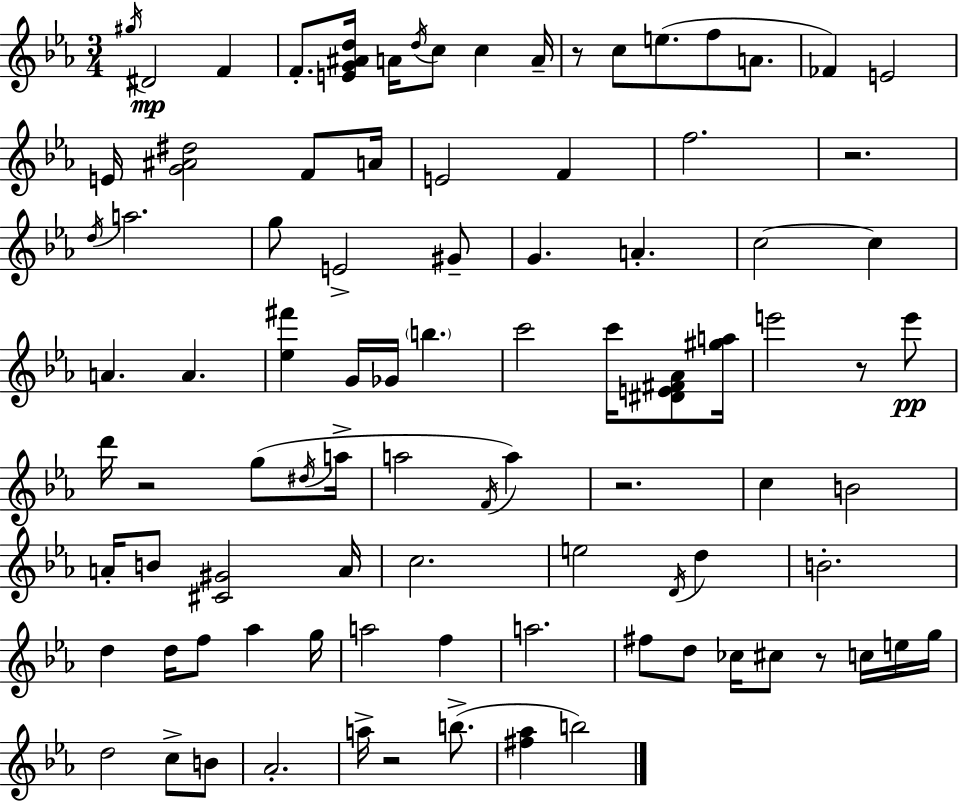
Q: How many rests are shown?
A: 7